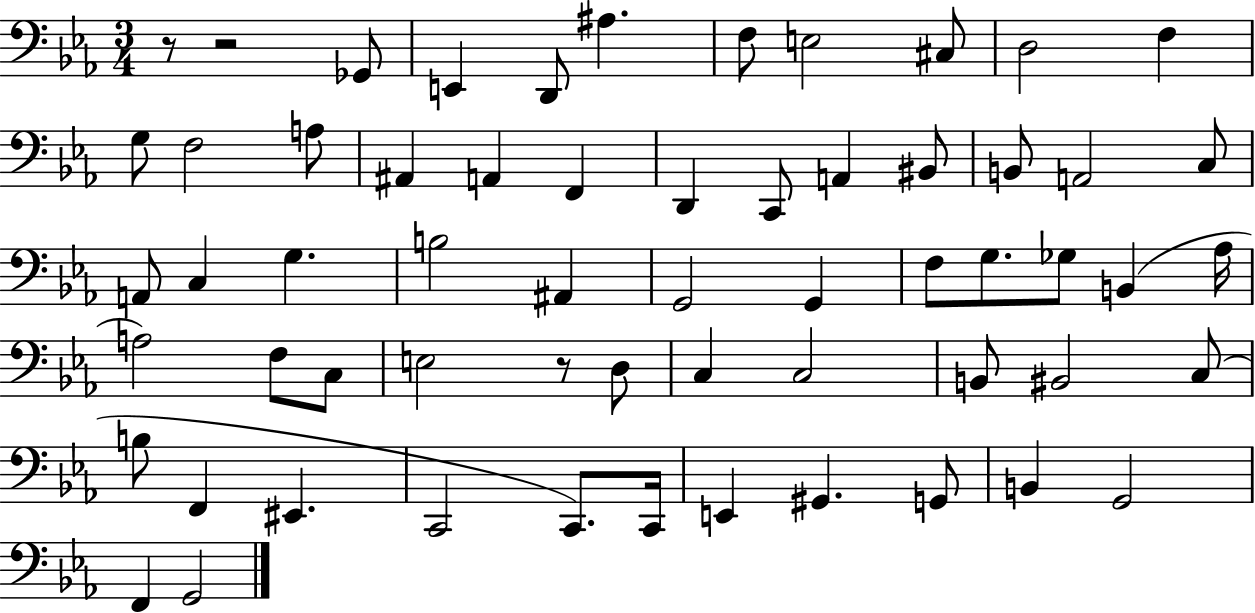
{
  \clef bass
  \numericTimeSignature
  \time 3/4
  \key ees \major
  r8 r2 ges,8 | e,4 d,8 ais4. | f8 e2 cis8 | d2 f4 | \break g8 f2 a8 | ais,4 a,4 f,4 | d,4 c,8 a,4 bis,8 | b,8 a,2 c8 | \break a,8 c4 g4. | b2 ais,4 | g,2 g,4 | f8 g8. ges8 b,4( aes16 | \break a2) f8 c8 | e2 r8 d8 | c4 c2 | b,8 bis,2 c8( | \break b8 f,4 eis,4. | c,2 c,8.) c,16 | e,4 gis,4. g,8 | b,4 g,2 | \break f,4 g,2 | \bar "|."
}